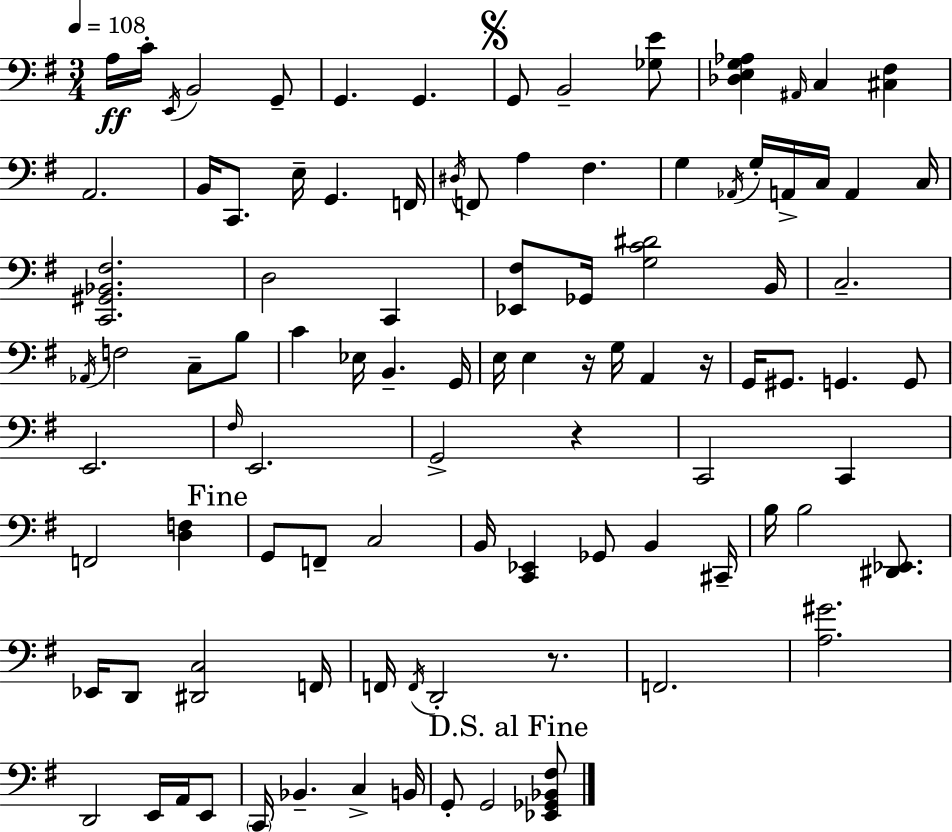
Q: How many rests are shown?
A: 4